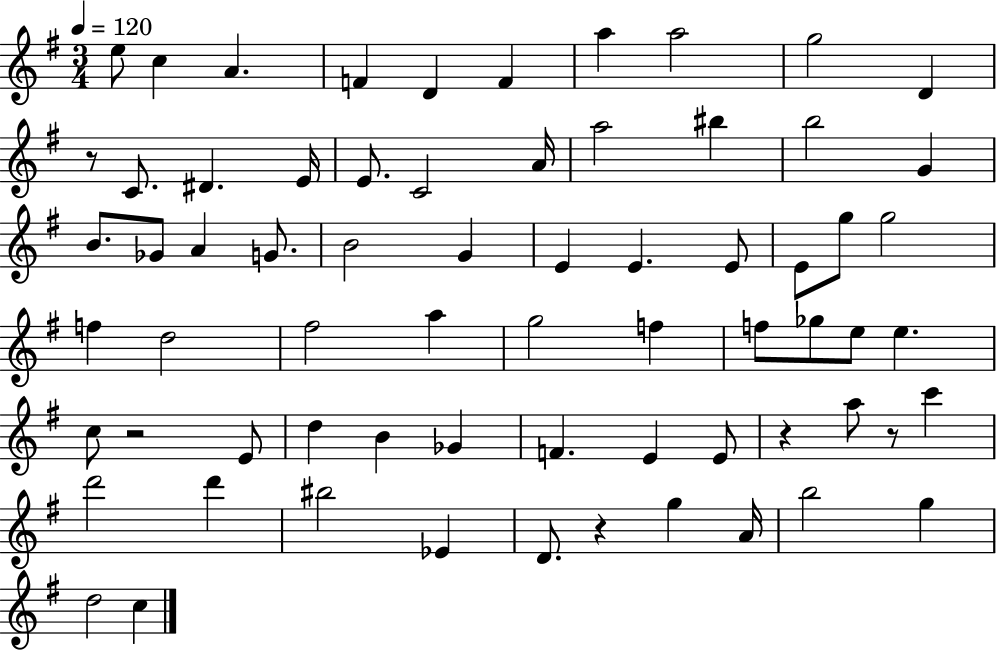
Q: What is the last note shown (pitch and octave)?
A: C5